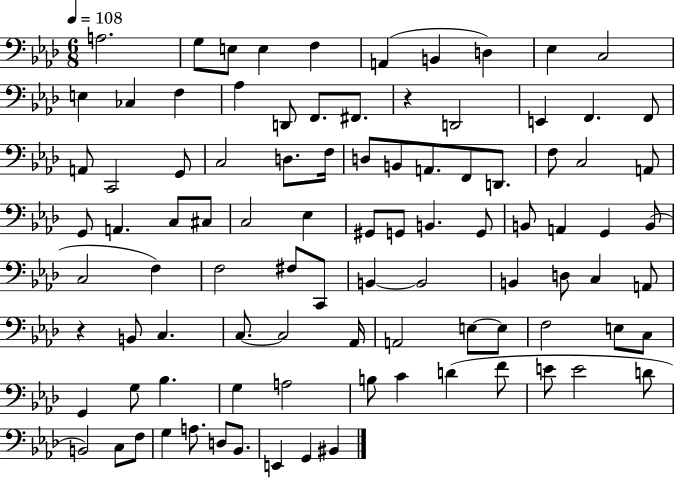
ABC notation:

X:1
T:
M:6/8
L:1/8
Q:1/4=108
K:Ab clef=bass
=A,6 | G, =E, =E,2 F,2 | (=A,,2 =B,,2 =D,2) | E,2 C,4 |
=E,2 _C,2 F,2 | A,2 =D,, F,,3/2 ^F,,3/2 | z2 =D,,4 | =E,,2 F,,3 F,, |
=A,, C,,4 G,, | C,4 =D,3/2 F,/2 | =D, =B,, =A,,3/2 F,, =D,,3/2 | F, C,4 =A,, |
G,, =A,,3 C, ^C, | C,4 E,2 | ^G,, =G,, =B,,3 =G,, | =B,, =A,,2 G,,2 (=B,, |
C,4 F,2) | F,4 ^F, C,, | =B,,2- =B,,4 | =B,,2 =D, C,2 =A,, |
z2 =B,, C,3 | C,3/2- C,4 A,,/2 | =A,,4 =E,- =E, | F,4 =E, C, |
G,,2 G, B,3 | G,2 =A,4 | =B, C2 (=D2 F | =E =E4 =D |
=B,,4) C, F, | G,2 =A,3/2 =D, B,,3/2 | =E,,2 G,,2 ^B,,2 |]